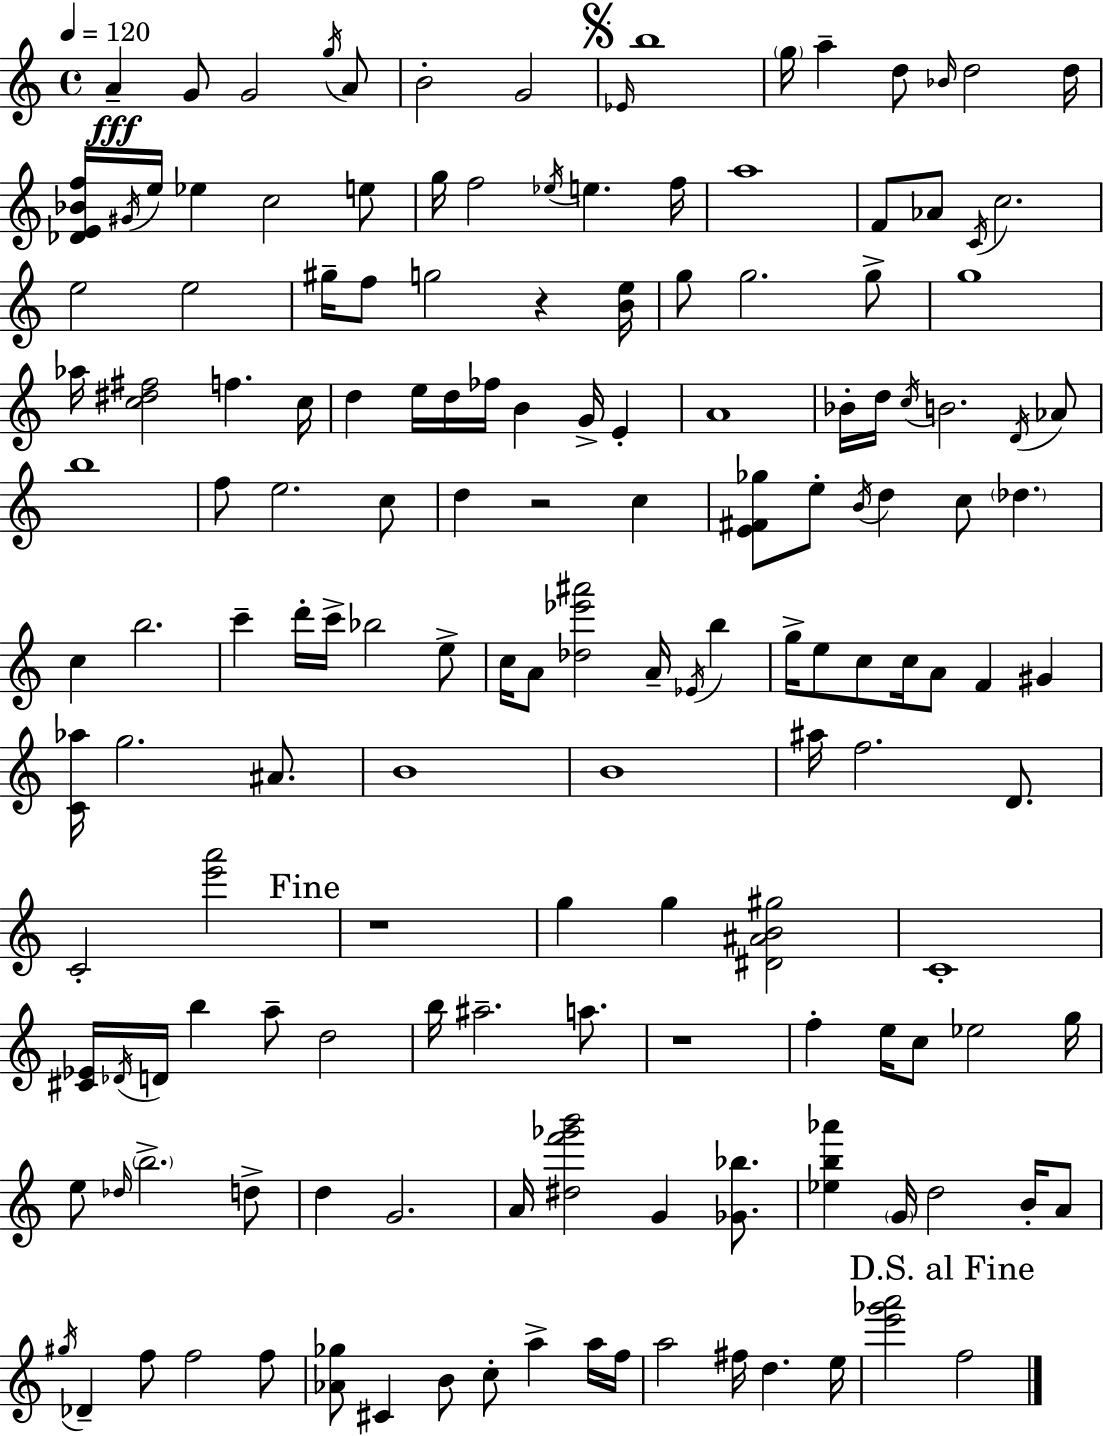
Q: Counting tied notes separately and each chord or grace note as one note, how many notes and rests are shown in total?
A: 156